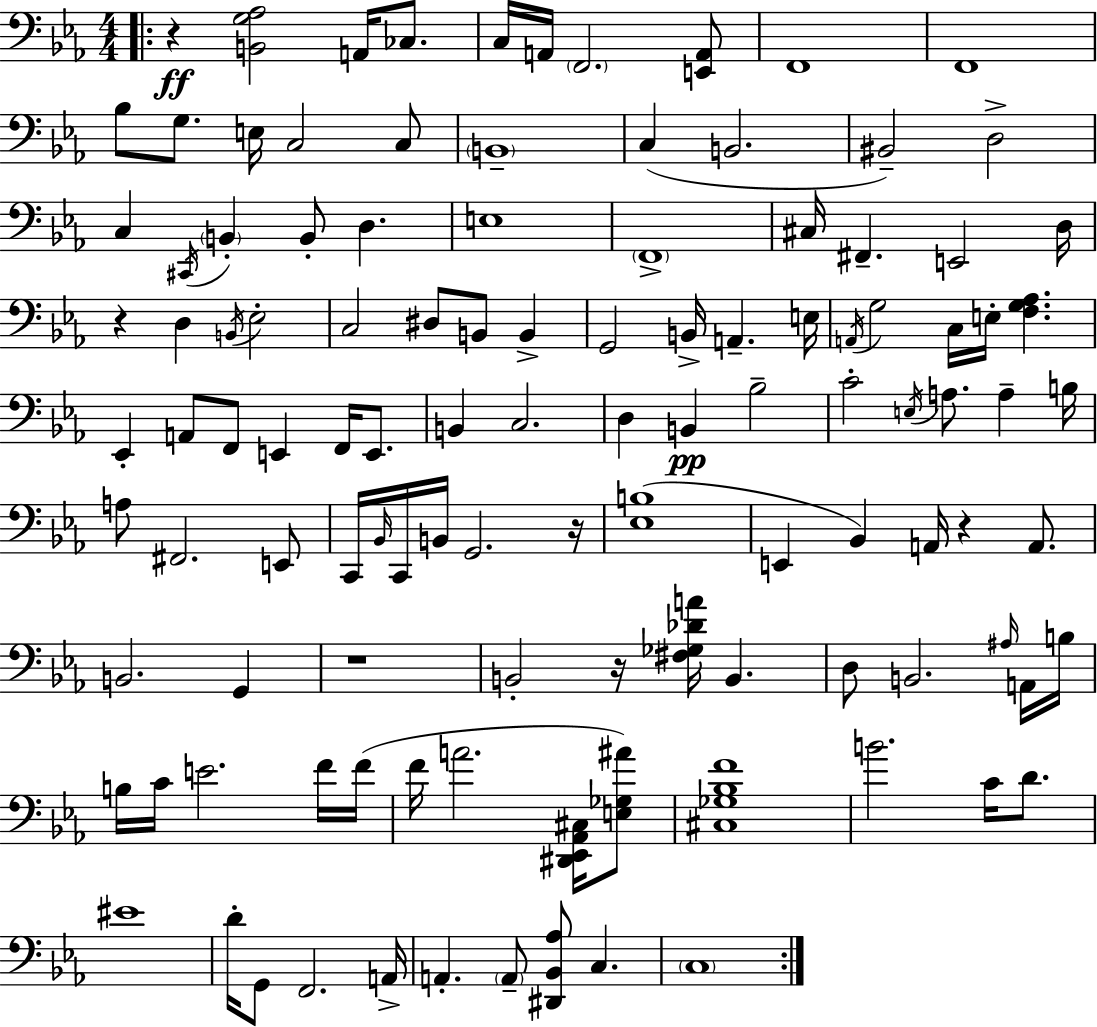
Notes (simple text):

R/q [B2,G3,Ab3]/h A2/s Cb3/e. C3/s A2/s F2/h. [E2,A2]/e F2/w F2/w Bb3/e G3/e. E3/s C3/h C3/e B2/w C3/q B2/h. B#2/h D3/h C3/q {C#2/s} B2/q B2/e D3/q. E3/w F2/w C#3/s F#2/q. E2/h D3/s R/q D3/q {B2/s} Eb3/h C3/h D#3/e B2/e B2/q G2/h B2/s A2/q. E3/s {A2/s} G3/h C3/s E3/s [F3,G3,Ab3]/q. Eb2/q A2/e F2/e E2/q F2/s E2/e. B2/q C3/h. D3/q B2/q Bb3/h C4/h {E3/s} A3/e. A3/q B3/s A3/e F#2/h. E2/e C2/s {Bb2/s} C2/s B2/s G2/h. R/s [Eb3,B3]/w E2/q Bb2/q A2/s R/q A2/e. B2/h. G2/q R/w B2/h R/s [F#3,Gb3,Db4,A4]/s B2/q. D3/e B2/h. {A#3/s} A2/s B3/s B3/s C4/s E4/h. F4/s F4/s F4/s A4/h. [D#2,Eb2,Ab2,C#3]/s [E3,Gb3,A#4]/e [C#3,Gb3,Bb3,F4]/w B4/h. C4/s D4/e. E#4/w D4/s G2/e F2/h. A2/s A2/q. A2/e [D#2,Bb2,Ab3]/e C3/q. C3/w